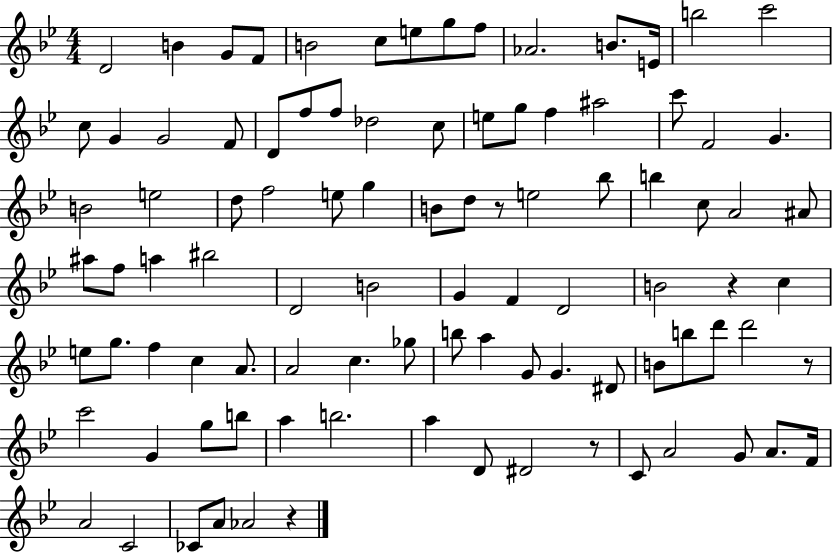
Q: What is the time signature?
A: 4/4